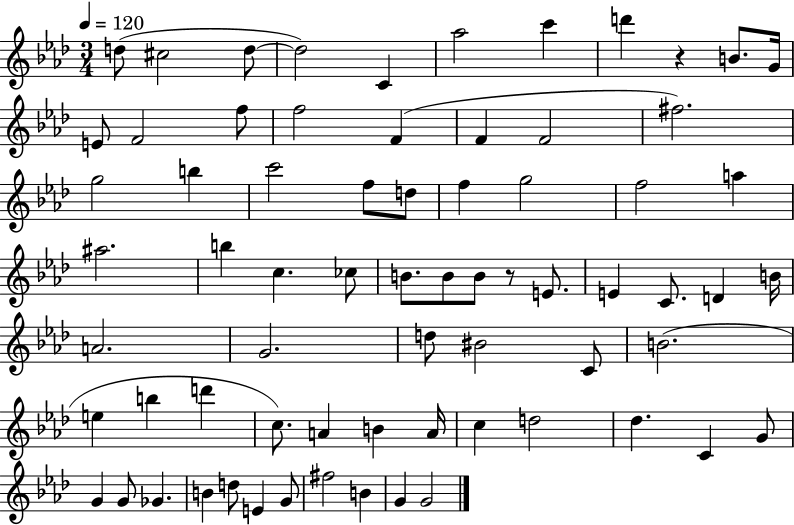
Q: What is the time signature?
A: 3/4